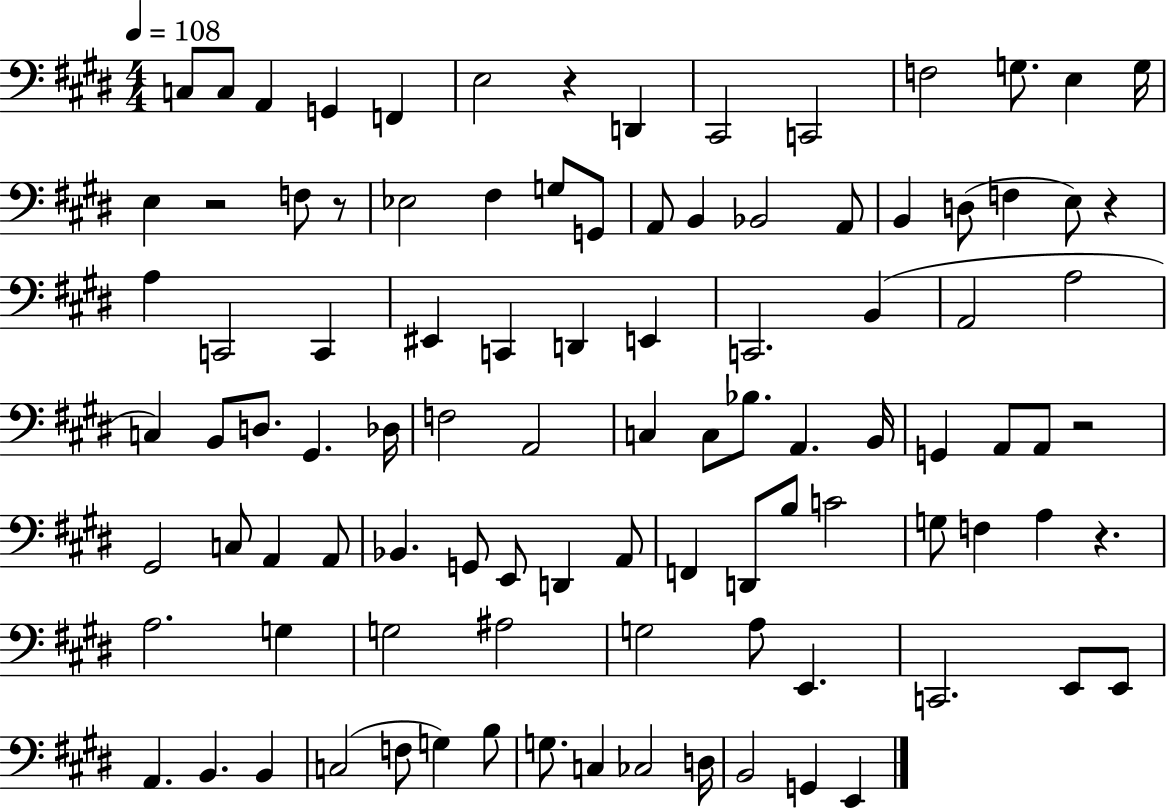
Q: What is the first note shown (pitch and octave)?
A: C3